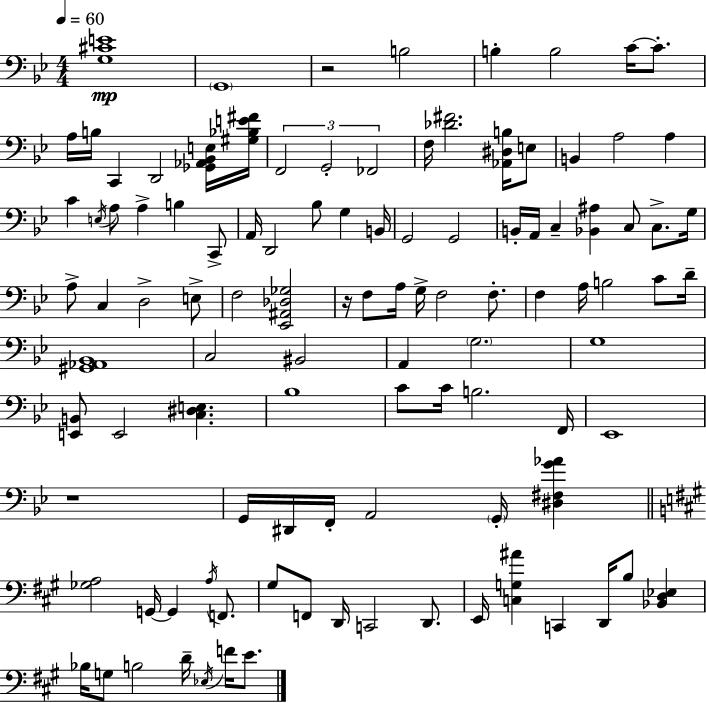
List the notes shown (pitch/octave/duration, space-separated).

[G3,C#4,E4]/w G2/w R/h B3/h B3/q B3/h C4/s C4/e. A3/s B3/s C2/q D2/h [Gb2,Ab2,Bb2,E3]/s [G#3,Bb3,E4,F#4]/s 3(F2/h G2/h Fb2/h) F3/s [Db4,F#4]/h. [Ab2,D#3,B3]/s E3/e B2/q A3/h A3/q C4/q {E3/s} A3/e A3/q B3/q C2/e A2/s D2/h Bb3/e G3/q B2/s G2/h G2/h B2/s A2/s C3/q [Bb2,A#3]/q C3/e C3/e. G3/s A3/e C3/q D3/h E3/e F3/h [Eb2,A#2,Db3,Gb3]/h R/s F3/e A3/s G3/s F3/h F3/e. F3/q A3/s B3/h C4/e D4/s [G#2,Ab2,Bb2]/w C3/h B#2/h A2/q G3/h. G3/w [E2,B2]/e E2/h [C3,D#3,E3]/q. Bb3/w C4/e C4/s B3/h. F2/s Eb2/w R/w G2/s D#2/s F2/s A2/h G2/s [D#3,F#3,G4,Ab4]/q [Gb3,A3]/h G2/s G2/q {A3/s} F2/e. G#3/e F2/e D2/s C2/h D2/e. E2/s [C3,G3,A#4]/q C2/q D2/s B3/e [Bb2,D3,Eb3]/q Bb3/s G3/e B3/h D4/s {Eb3/s} F4/s E4/e.